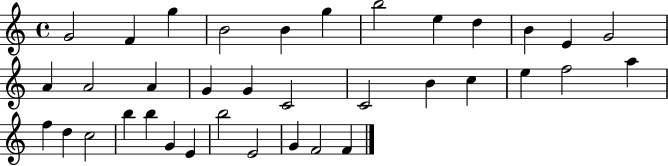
{
  \clef treble
  \time 4/4
  \defaultTimeSignature
  \key c \major
  g'2 f'4 g''4 | b'2 b'4 g''4 | b''2 e''4 d''4 | b'4 e'4 g'2 | \break a'4 a'2 a'4 | g'4 g'4 c'2 | c'2 b'4 c''4 | e''4 f''2 a''4 | \break f''4 d''4 c''2 | b''4 b''4 g'4 e'4 | b''2 e'2 | g'4 f'2 f'4 | \break \bar "|."
}